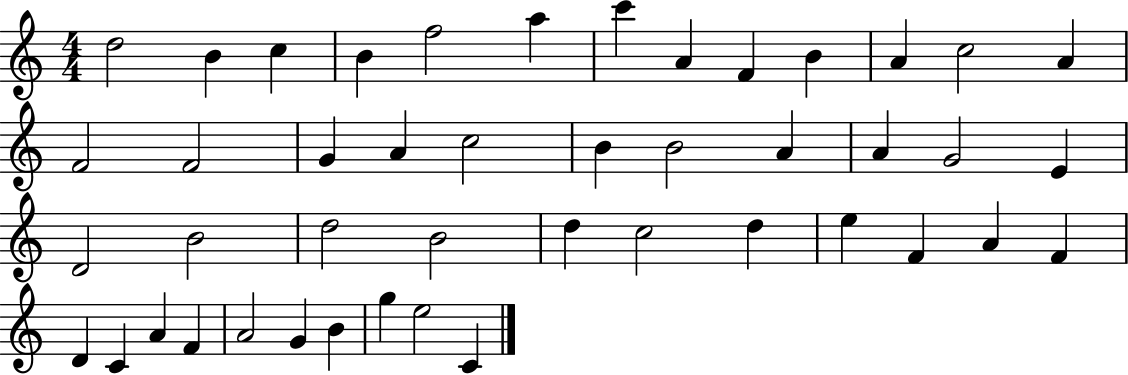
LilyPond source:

{
  \clef treble
  \numericTimeSignature
  \time 4/4
  \key c \major
  d''2 b'4 c''4 | b'4 f''2 a''4 | c'''4 a'4 f'4 b'4 | a'4 c''2 a'4 | \break f'2 f'2 | g'4 a'4 c''2 | b'4 b'2 a'4 | a'4 g'2 e'4 | \break d'2 b'2 | d''2 b'2 | d''4 c''2 d''4 | e''4 f'4 a'4 f'4 | \break d'4 c'4 a'4 f'4 | a'2 g'4 b'4 | g''4 e''2 c'4 | \bar "|."
}